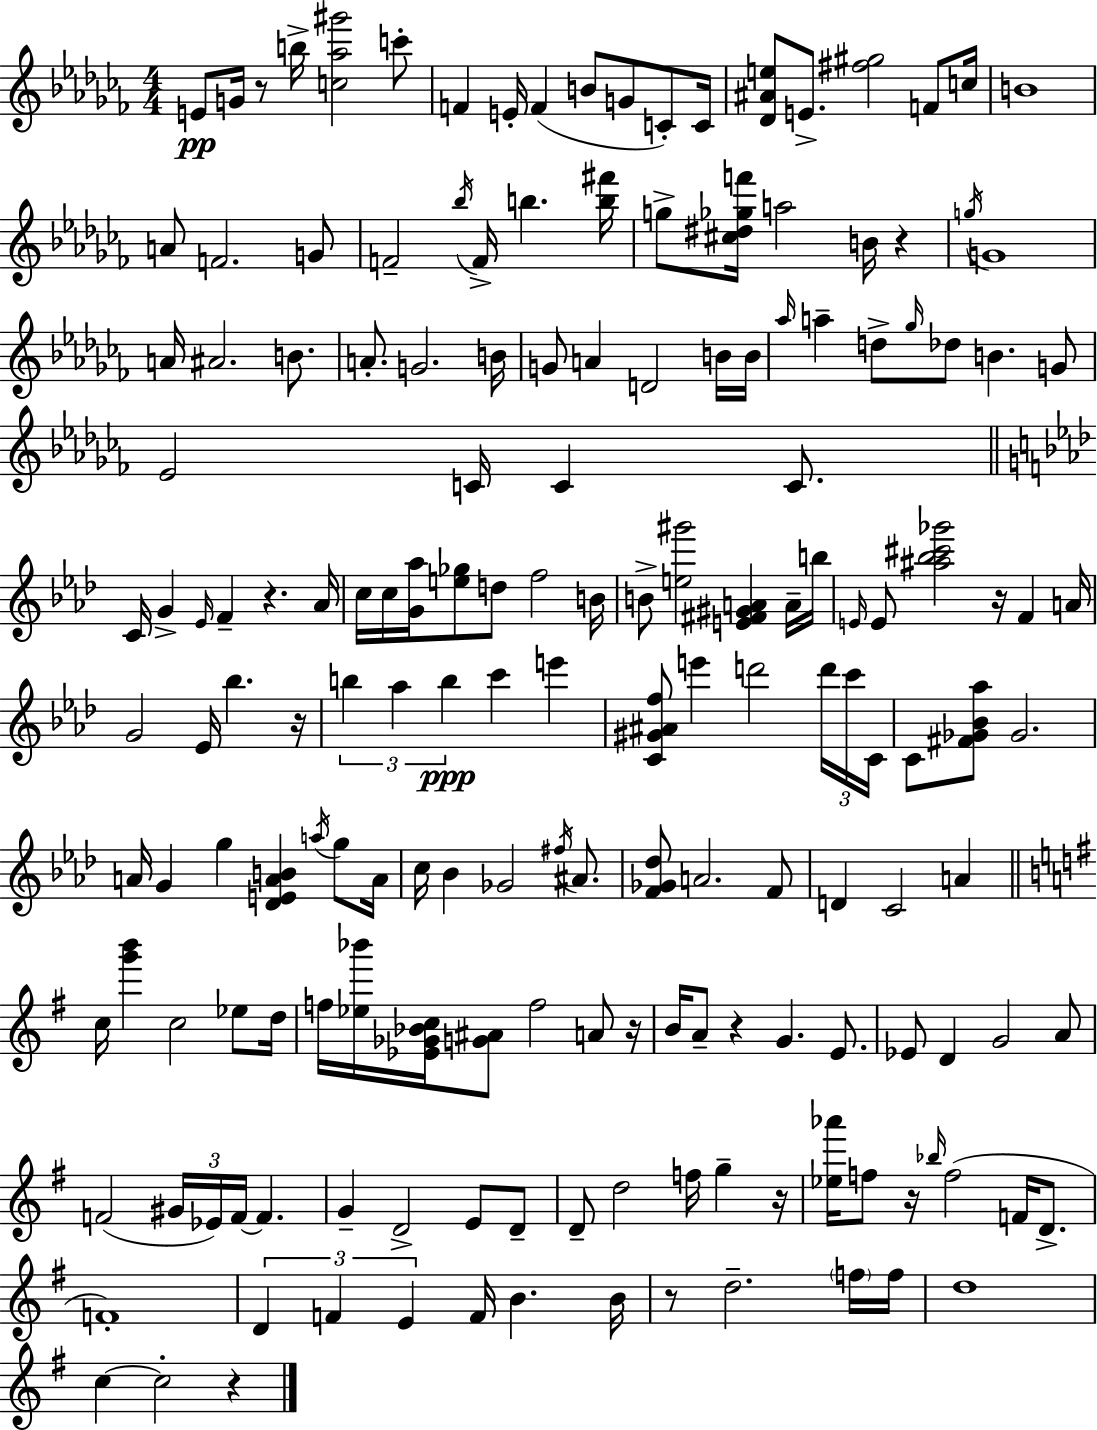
X:1
T:
M:4/4
L:1/8
K:Abm
!pp!=E =G/2 z !accent!=b/2 [=ca^g']4 .=c' | =F2 .=E/2 (=F2 =B =G .=C) =C/2 | [D^A=e] !accent!=E3/2 [^f^g]4 =F =c/2 | =B8 |
=A =F6 =G | !tenuto!=F4 {/b/2} !accent!=F/2 =b3 [=b^f']/2 | !accent!=g [^c^d_g=f']/2 =a4 =B/2 z2 | {/=g/2} =G8 |
=A/2 ^A6 =B3/2 | .=A3/2 =G6 =B/2 | =G =A2 =D4 =B/2 =B/2 | {a/2} !tenuto!=a2 !accent!=d {g/2} _d =B3 =G |
E4 =C/2 =C2 =C3/2 ||
K:Fm
C/2 !accent!G2 {E/2} !tenuto!F2 z3 A/2 | c/2 c/2 [Ga]/2 [=e_g] =d f4 =B/2 | !accent!=B [=e^g']4 [=E^F^G=A]2 !tenuto!=A/2 =b/2 | {=E/2} =E [^ab^c'_g']4 z/2 F2 =A/2 |
G4 E/2 b3 z/2 | (3=b2 a2 !ppp!=b2 c'2 =e'2 | [C^G^Af] =e'2 =d'4 (3=d'/2 c'/2 C/2 | C [^F_GBa] _G6 |
=A/2 G2 g2 [D=E=A=B]2 {/=a/2} g =A/2 | c/2 B2 _G4 {/^f/2} ^A3/2 | [F_Gd] =A6 F | =D2 C4 =A2 ||
K:Em
c/2 [g'b']2 c4 _e d/2 | =f/2 [_e_b']/2 [_E_G_Bc]/2 [=G^A] =f4 =A z/2 | B/2 !tenuto!A z2 G3 E3/2 | _E D2 G4 A |
(=F4 (3^G/2 _E/2) =F/2- =F3 | !tenuto!G2 !accent!D4 E !tenuto!D | !tenuto!D d4 =f/2 !tenuto!g2 z/2 | [_e_a']/2 =f z/2 {_b/2} (=f4 =F/2 !accent!D3/2 |
.=F8) | (3D2 =F2 E2 =F/2 B3 B/2 | z !tenuto!d6 =f/2 =f/2 | d8 |
c2- .c4 z2 |]